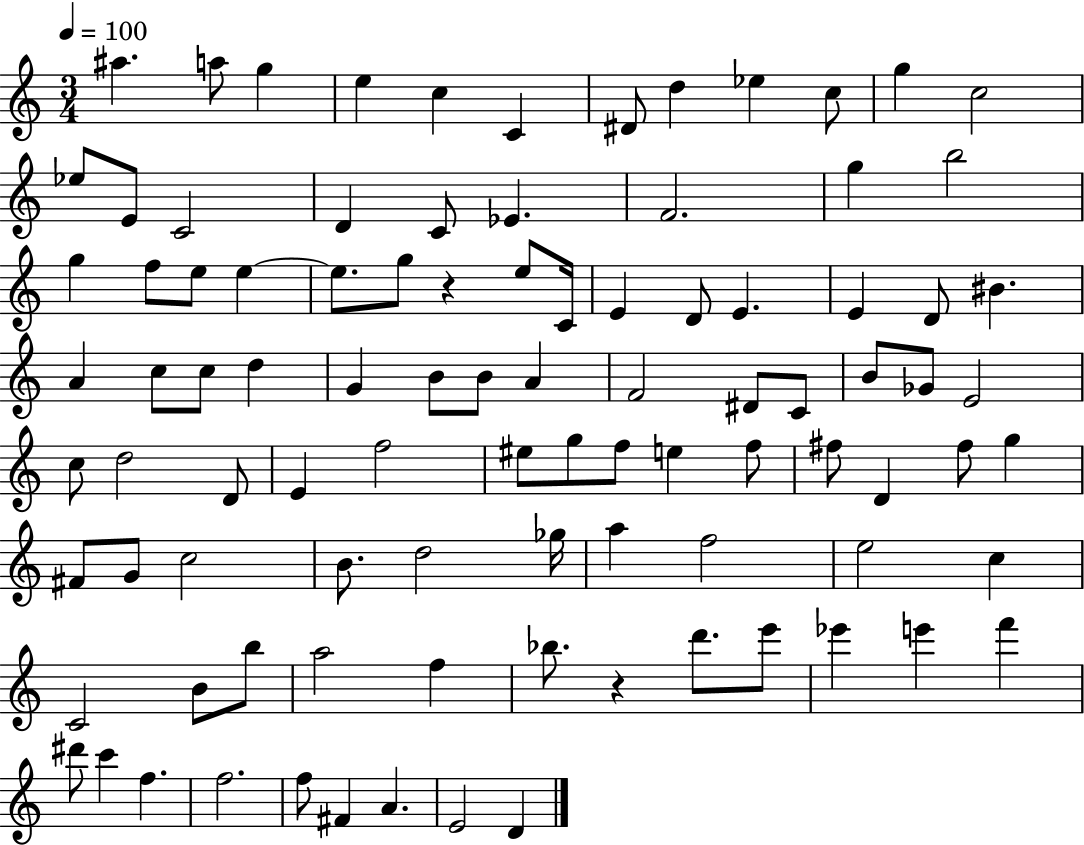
A#5/q. A5/e G5/q E5/q C5/q C4/q D#4/e D5/q Eb5/q C5/e G5/q C5/h Eb5/e E4/e C4/h D4/q C4/e Eb4/q. F4/h. G5/q B5/h G5/q F5/e E5/e E5/q E5/e. G5/e R/q E5/e C4/s E4/q D4/e E4/q. E4/q D4/e B#4/q. A4/q C5/e C5/e D5/q G4/q B4/e B4/e A4/q F4/h D#4/e C4/e B4/e Gb4/e E4/h C5/e D5/h D4/e E4/q F5/h E#5/e G5/e F5/e E5/q F5/e F#5/e D4/q F#5/e G5/q F#4/e G4/e C5/h B4/e. D5/h Gb5/s A5/q F5/h E5/h C5/q C4/h B4/e B5/e A5/h F5/q Bb5/e. R/q D6/e. E6/e Eb6/q E6/q F6/q D#6/e C6/q F5/q. F5/h. F5/e F#4/q A4/q. E4/h D4/q